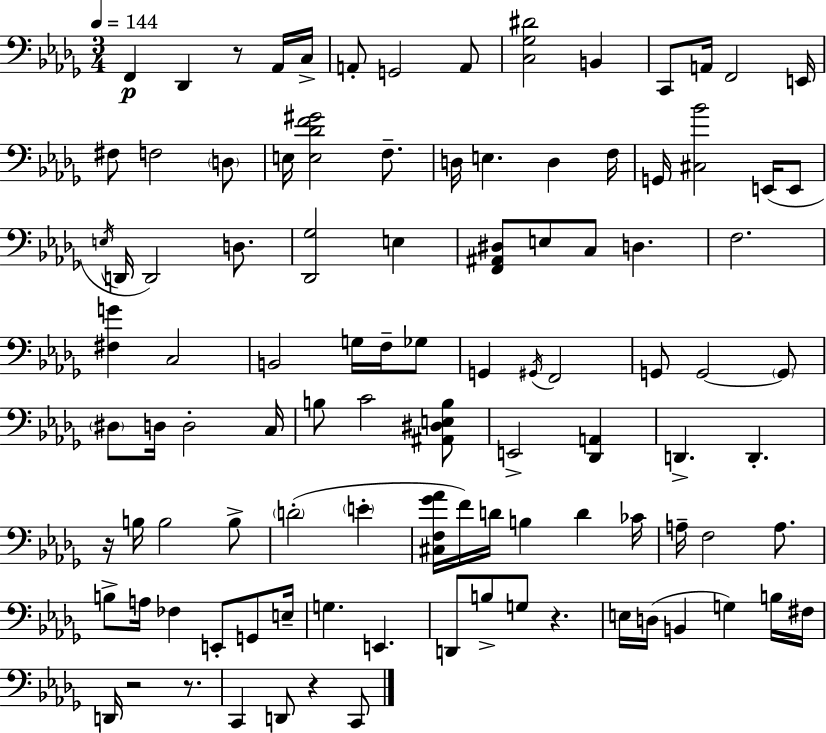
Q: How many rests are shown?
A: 6